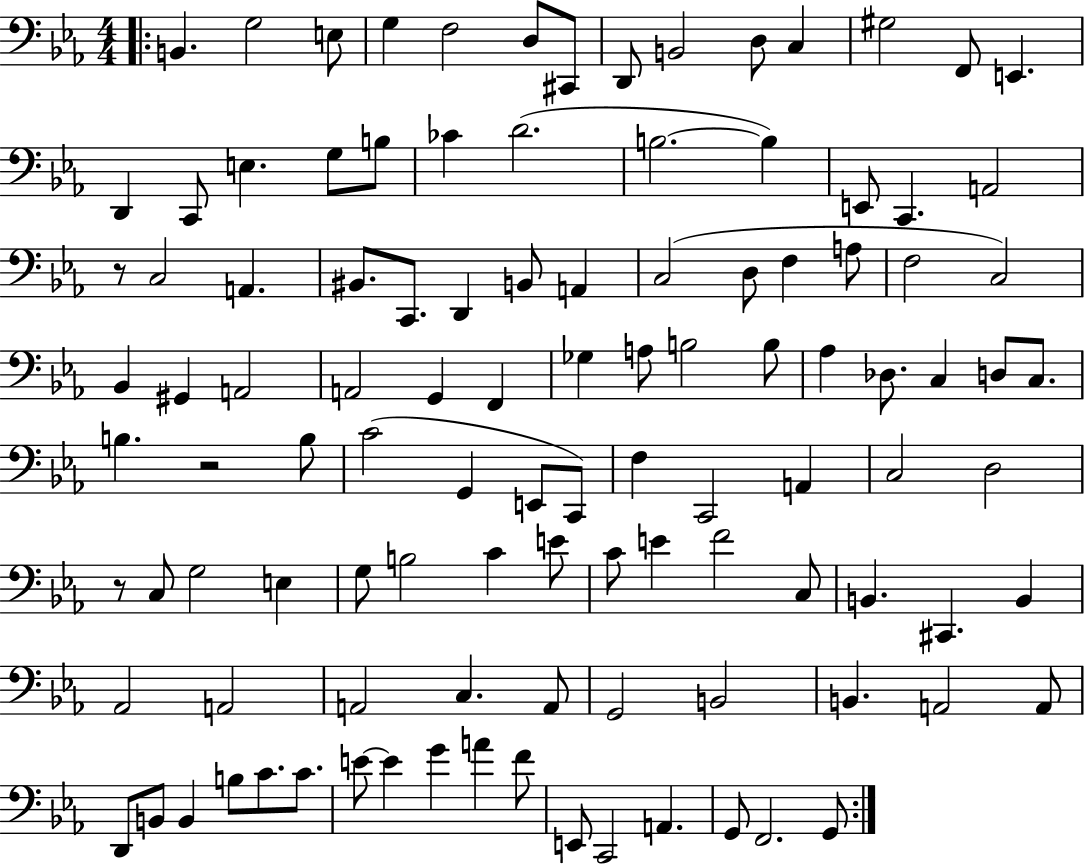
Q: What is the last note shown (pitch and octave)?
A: G2